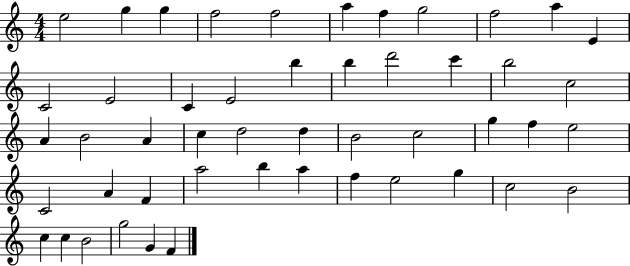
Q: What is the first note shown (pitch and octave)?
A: E5